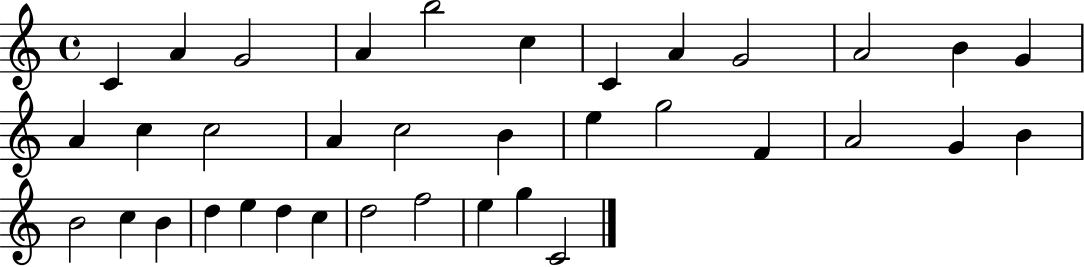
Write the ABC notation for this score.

X:1
T:
M:C
L:1/8
K:C
C2 A2 G4 | A2 b4 c2 | C2 A2 G4 | A4 B2 G2 |
A2 c2 c4 | A2 c4 B2 | e2 g4 F2 | A4 G2 B2 |
B4 c2 B2 | d2 e2 d2 c2 | d4 f4 | e2 g2 C4 |]